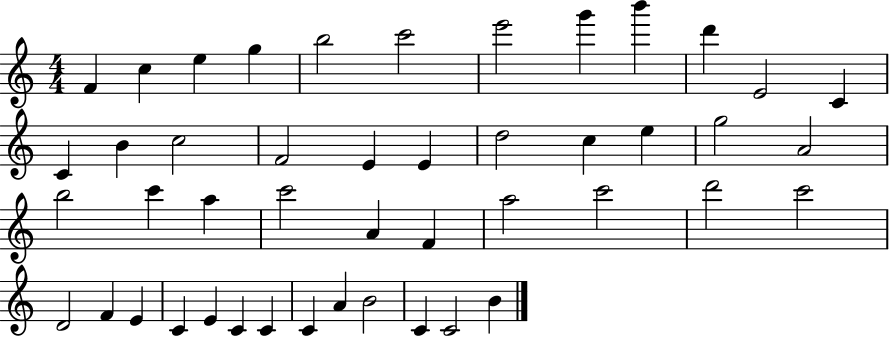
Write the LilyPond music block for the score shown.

{
  \clef treble
  \numericTimeSignature
  \time 4/4
  \key c \major
  f'4 c''4 e''4 g''4 | b''2 c'''2 | e'''2 g'''4 b'''4 | d'''4 e'2 c'4 | \break c'4 b'4 c''2 | f'2 e'4 e'4 | d''2 c''4 e''4 | g''2 a'2 | \break b''2 c'''4 a''4 | c'''2 a'4 f'4 | a''2 c'''2 | d'''2 c'''2 | \break d'2 f'4 e'4 | c'4 e'4 c'4 c'4 | c'4 a'4 b'2 | c'4 c'2 b'4 | \break \bar "|."
}